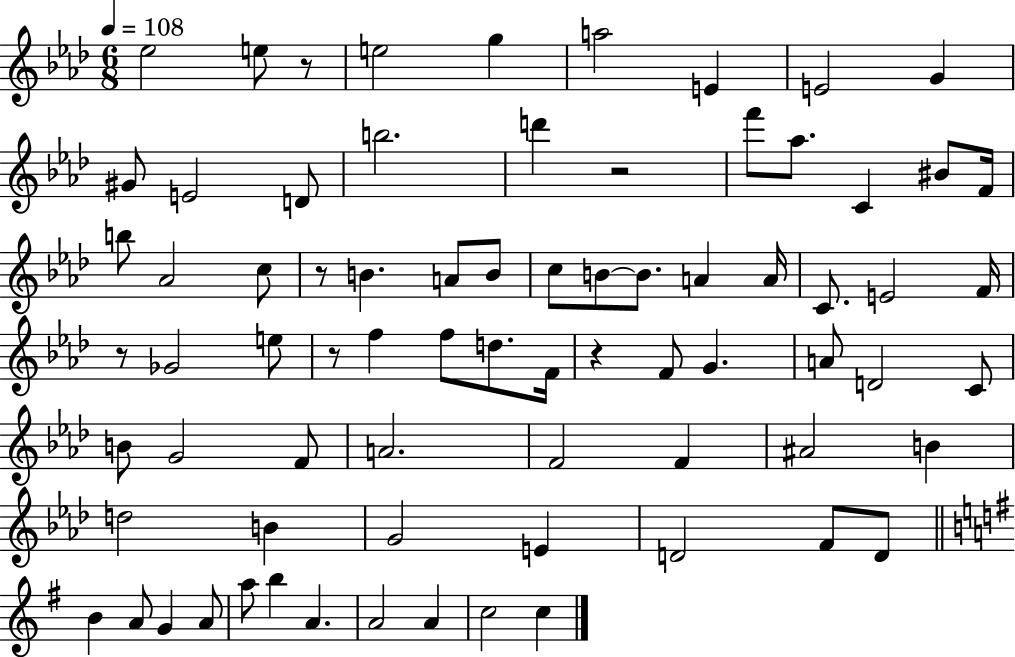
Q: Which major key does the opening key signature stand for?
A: Ab major